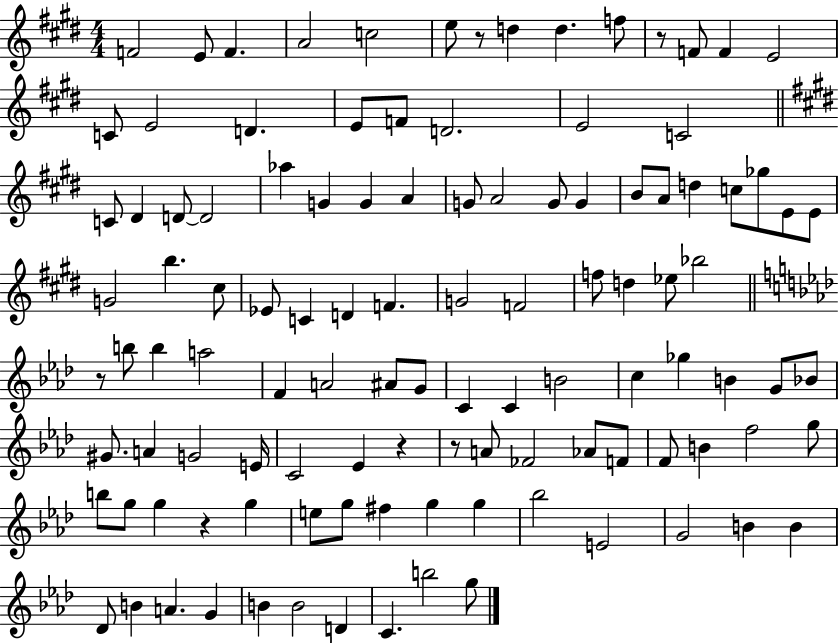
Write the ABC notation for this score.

X:1
T:
M:4/4
L:1/8
K:E
=F4 E =F3 | A4 =c4 | e z =d2 =d3 =f | z =F =F2 E4 |
=C E4 =D3 | E =F =D6 | E4 =C4 ||
K:E
=C D2 =D- =D4 | _a2 =G2 =G2 =A2 | =G A4 =G =G2 | B A =d2 =c _g E E |
=G4 b3 c | _E =C2 =D2 =F3 | =G4 =F4 | =f =d2 _e _b4 ||
K:Fm
z =b =b2 =a4 | F2 =A4 ^A G | C2 C2 =B4 | c2 _g2 =B2 =G _B |
^G3/2 =A2 =G4 =E/2 | C4 E2 z2 | z =A _F4 _A =F | F =B2 f4 g |
=b g g2 z2 g2 | =e g ^f2 g2 g2 | b4 =E4 | G4 =B2 =B2 |
D =B2 =A3 G2 | =B2 =B4 =D2 | C3 =b4 g |]